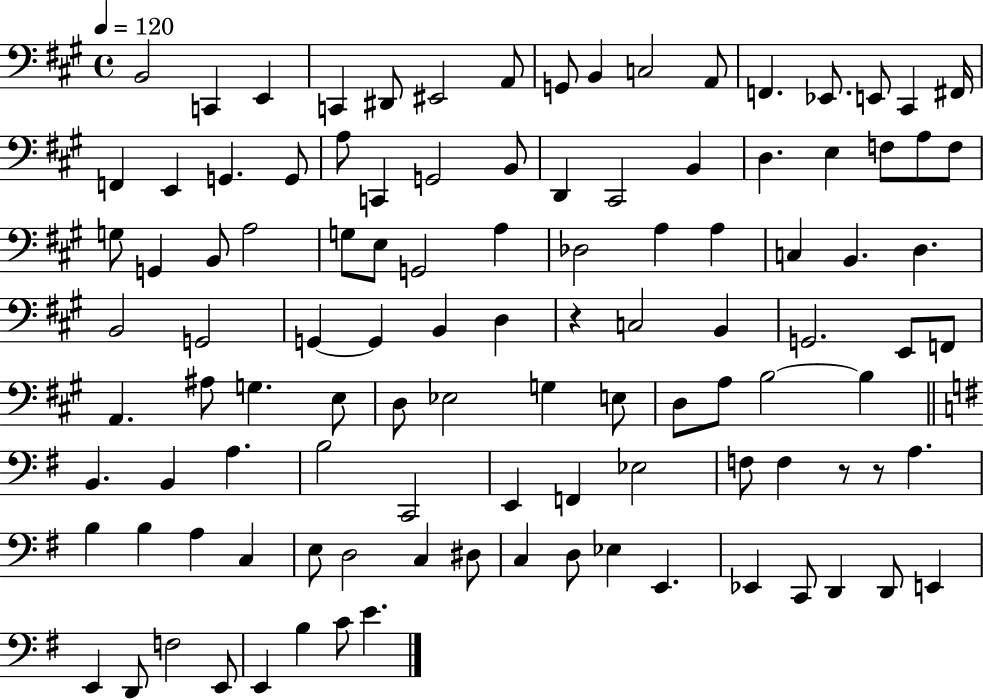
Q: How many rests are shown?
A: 3